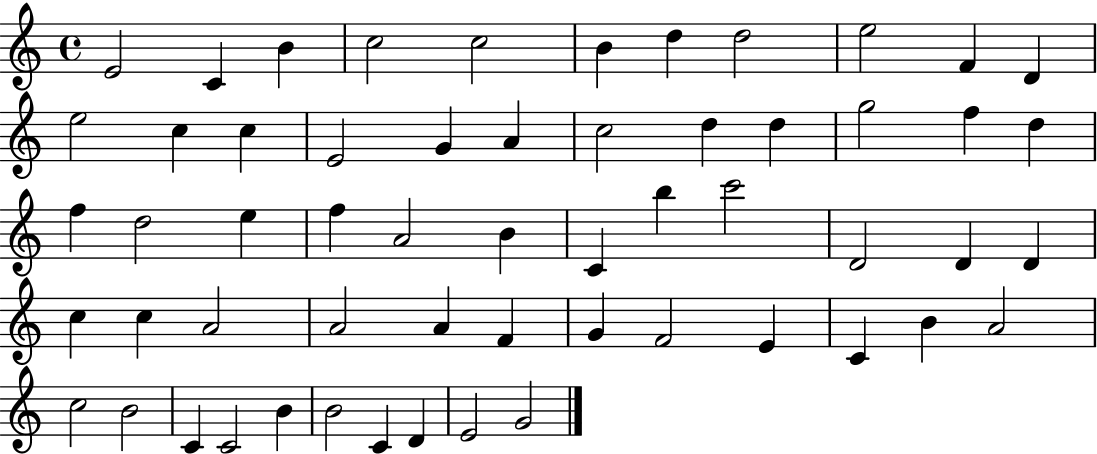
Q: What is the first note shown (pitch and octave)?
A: E4